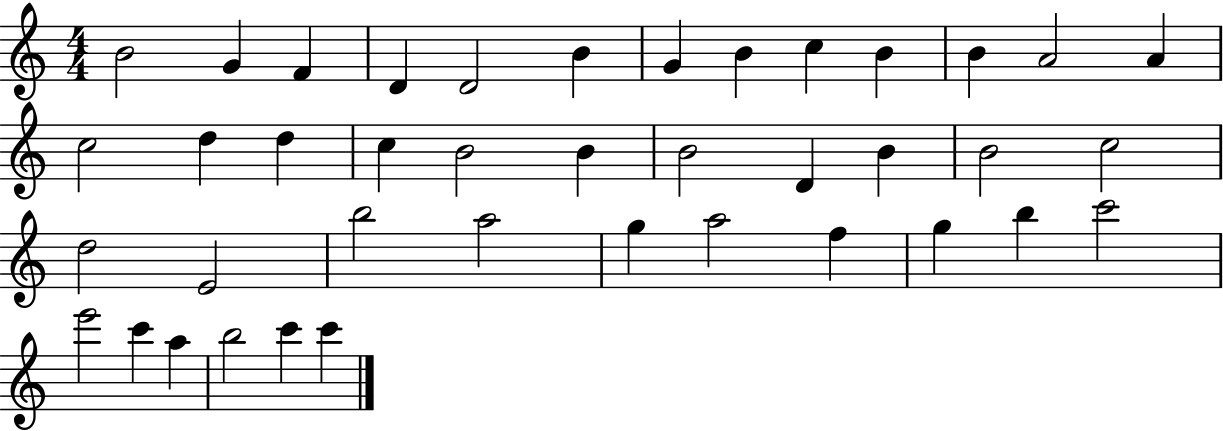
B4/h G4/q F4/q D4/q D4/h B4/q G4/q B4/q C5/q B4/q B4/q A4/h A4/q C5/h D5/q D5/q C5/q B4/h B4/q B4/h D4/q B4/q B4/h C5/h D5/h E4/h B5/h A5/h G5/q A5/h F5/q G5/q B5/q C6/h E6/h C6/q A5/q B5/h C6/q C6/q